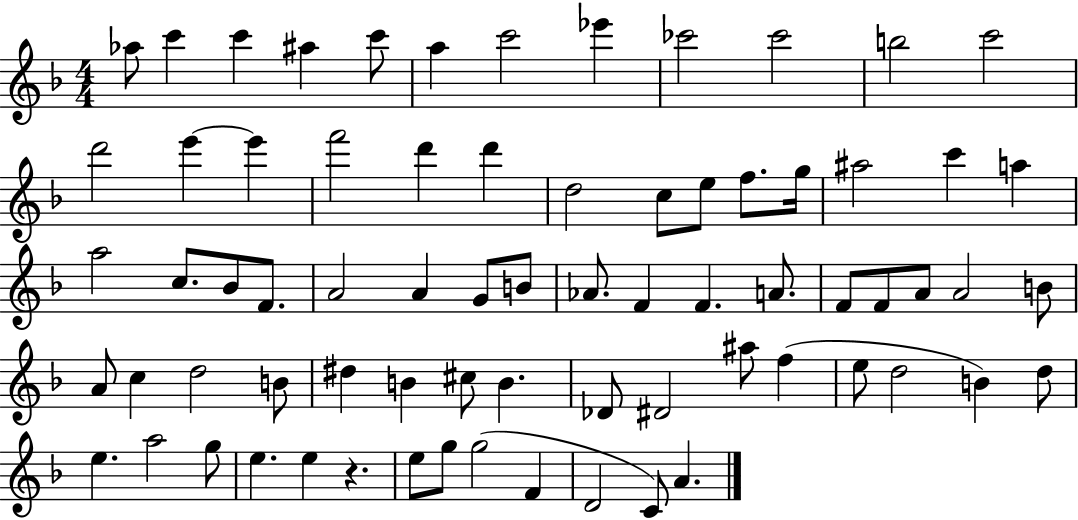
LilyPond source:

{
  \clef treble
  \numericTimeSignature
  \time 4/4
  \key f \major
  aes''8 c'''4 c'''4 ais''4 c'''8 | a''4 c'''2 ees'''4 | ces'''2 ces'''2 | b''2 c'''2 | \break d'''2 e'''4~ e'''4 | f'''2 d'''4 d'''4 | d''2 c''8 e''8 f''8. g''16 | ais''2 c'''4 a''4 | \break a''2 c''8. bes'8 f'8. | a'2 a'4 g'8 b'8 | aes'8. f'4 f'4. a'8. | f'8 f'8 a'8 a'2 b'8 | \break a'8 c''4 d''2 b'8 | dis''4 b'4 cis''8 b'4. | des'8 dis'2 ais''8 f''4( | e''8 d''2 b'4) d''8 | \break e''4. a''2 g''8 | e''4. e''4 r4. | e''8 g''8 g''2( f'4 | d'2 c'8) a'4. | \break \bar "|."
}